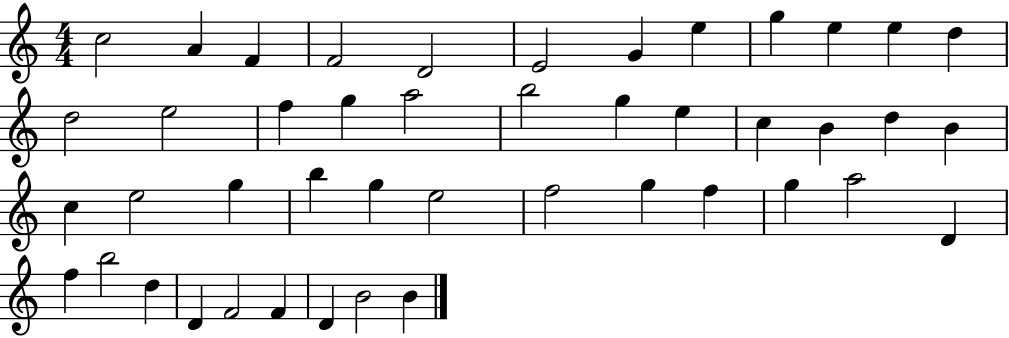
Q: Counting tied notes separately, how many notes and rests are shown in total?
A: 45